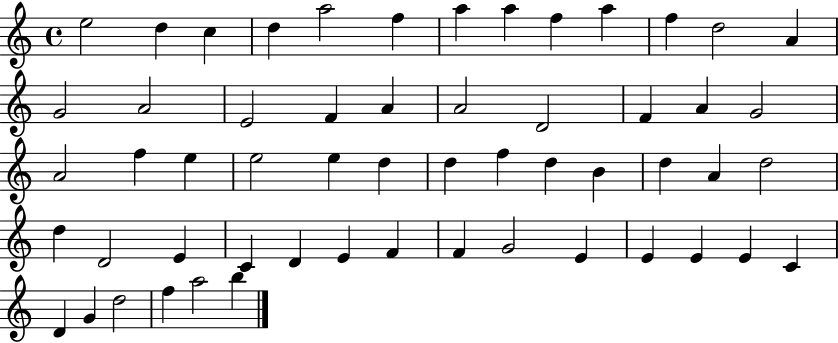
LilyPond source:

{
  \clef treble
  \time 4/4
  \defaultTimeSignature
  \key c \major
  e''2 d''4 c''4 | d''4 a''2 f''4 | a''4 a''4 f''4 a''4 | f''4 d''2 a'4 | \break g'2 a'2 | e'2 f'4 a'4 | a'2 d'2 | f'4 a'4 g'2 | \break a'2 f''4 e''4 | e''2 e''4 d''4 | d''4 f''4 d''4 b'4 | d''4 a'4 d''2 | \break d''4 d'2 e'4 | c'4 d'4 e'4 f'4 | f'4 g'2 e'4 | e'4 e'4 e'4 c'4 | \break d'4 g'4 d''2 | f''4 a''2 b''4 | \bar "|."
}